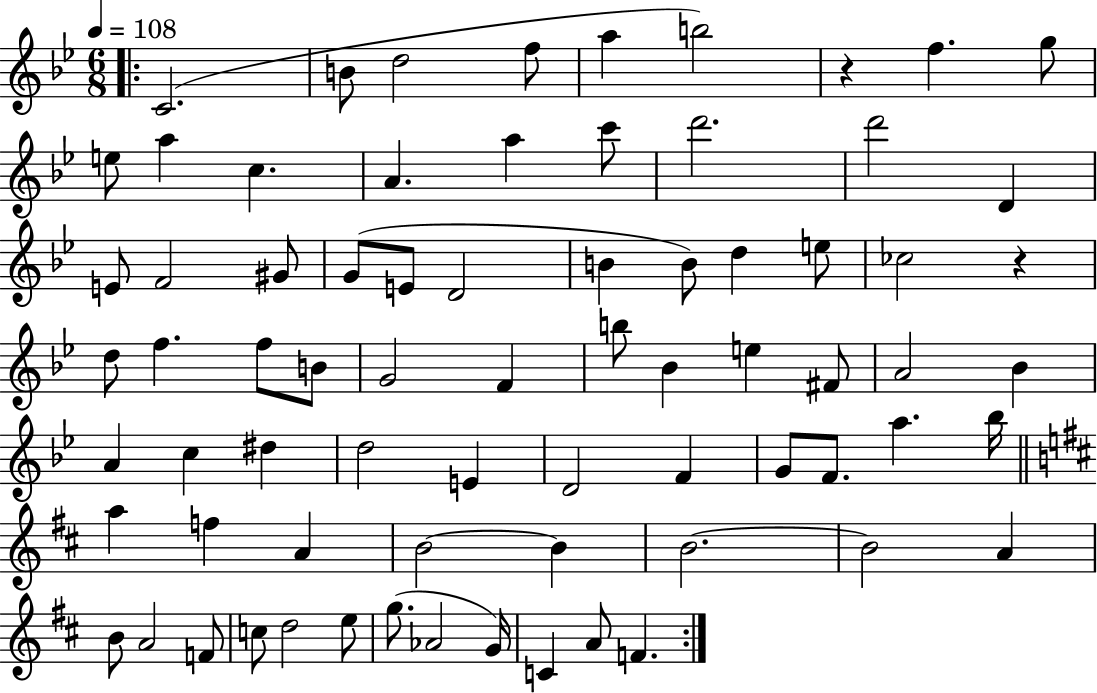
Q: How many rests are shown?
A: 2